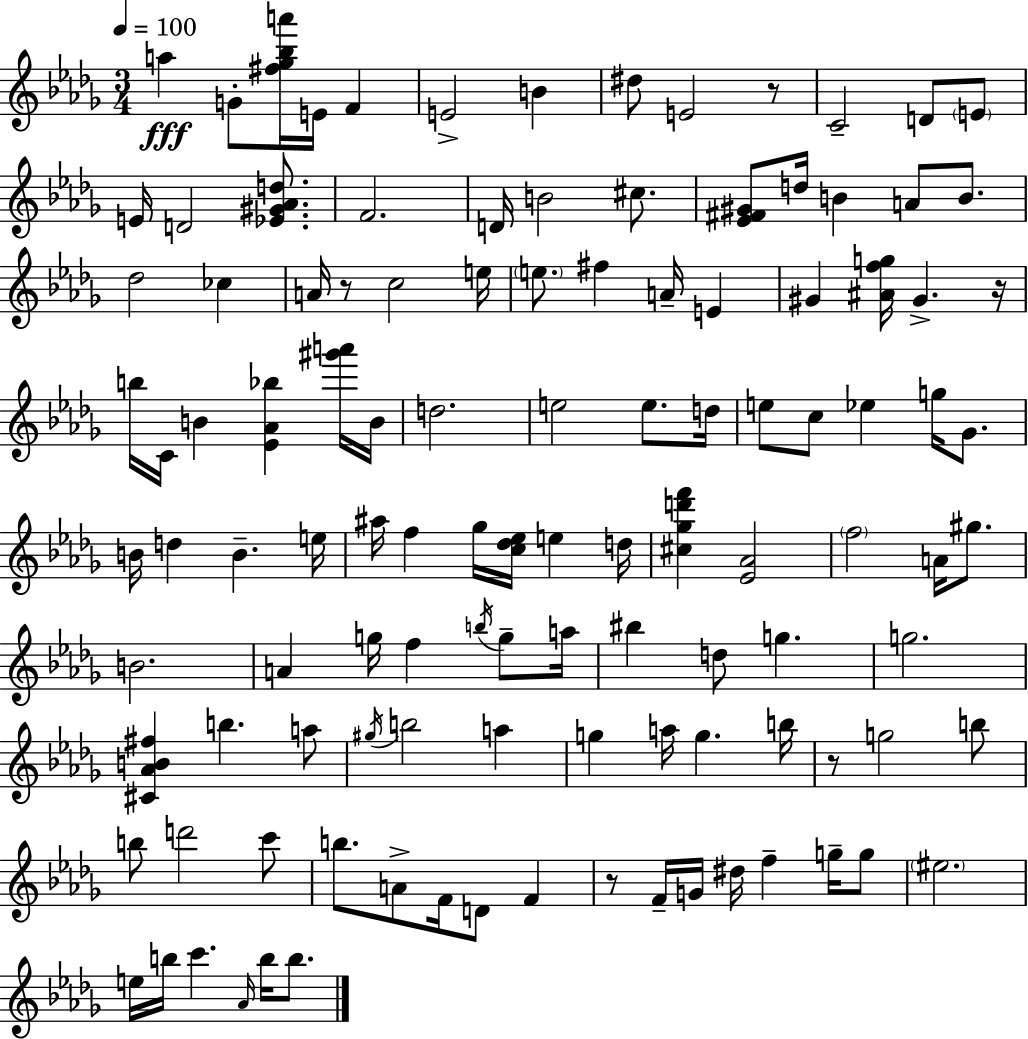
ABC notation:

X:1
T:
M:3/4
L:1/8
Q:1/4=100
K:Bbm
!fff!=a2 .=G [^f_gb=a']/2 =E/2 =F2 | !accent!=E4 =B2 | ^d =E4 z | !tenuto!C4 =D =E |
=E/2 =D4 [_E^GA=d]3/2 | F6 | =D/2 =B4 ^c3/2 | [E^F^G] =d/2 =B2 =A =B3/2 |
d4 _c2 | =A/2 z c4 =e/2 | =e3/2 ^f2 !tenuto!=A/2 =E2 | ^G2 [^Af=g]/2 !accent!^G3 z/2 |
=b/2 C/2 =B2 [EA_b]2 [^g'=a']/2 =B/2 | =d6 | =e4 =e3/2 =d/2 | =e c _e2 =g/2 _G3/2 |
=B/2 =d2 !tenuto!=B3 =e/2 | ^a/2 f2 g/2 [cde]/2 =e2 =d/2 | [^cg=d'f']2 [EA]4 | f4 =A/2 ^g3/2 |
=B6 | =A2 =g/2 f2 {/=b/2} !tenuto!=g =a/2 | ^b2 =d =g3 | =g6 |
[^CA=B^f]2 =b3 =a | {/^g/2} =b4 =a2 | =g2 =a/2 =g3 =b/2 | z =g4 =b |
=b =d'4 c' | =b3/2 !accent!=A F/2 =D F2 | z !tenuto!F/2 =G/2 ^d/2 !tenuto!f2 !tenuto!=g/2 =g | ^e6 |
=e/2 =b/2 c'3 {A/2} =b/2 =b3/2 |]